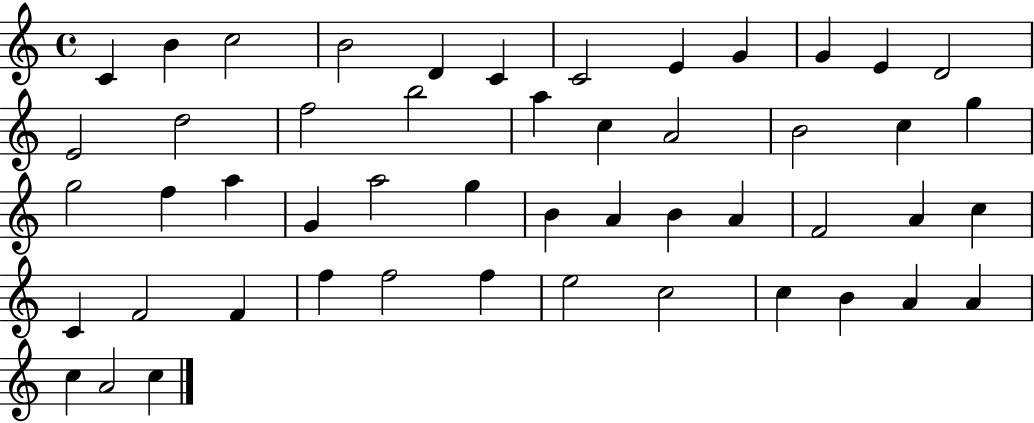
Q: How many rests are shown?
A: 0